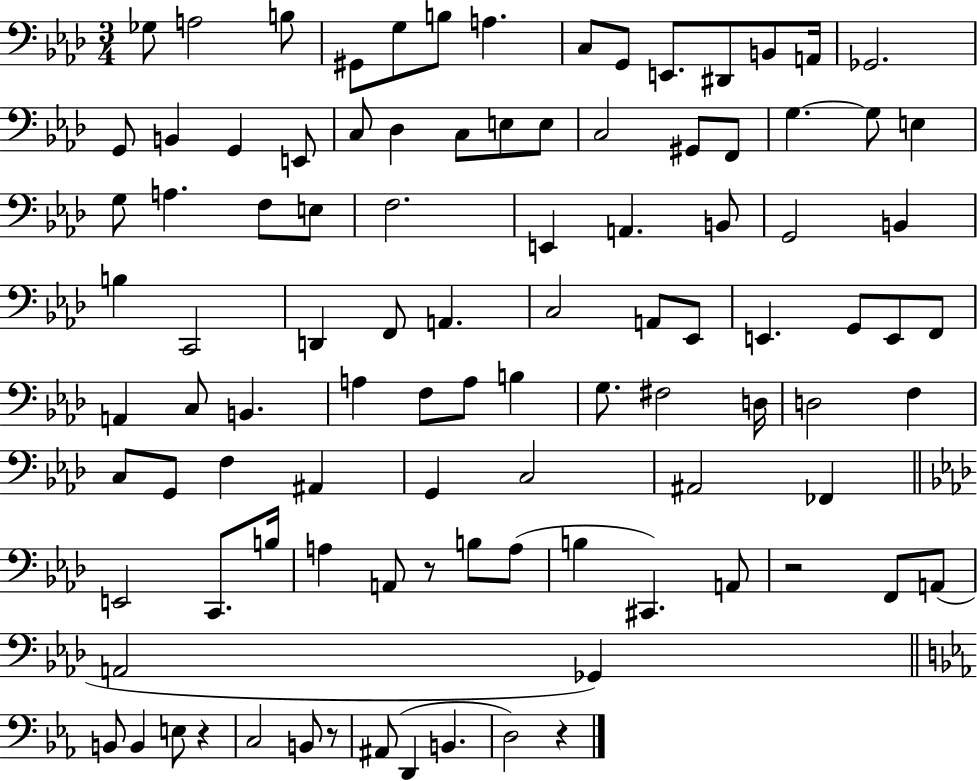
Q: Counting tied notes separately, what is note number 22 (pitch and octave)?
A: E3